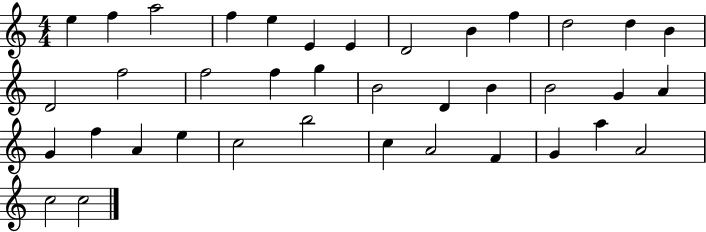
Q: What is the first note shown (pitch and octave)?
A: E5